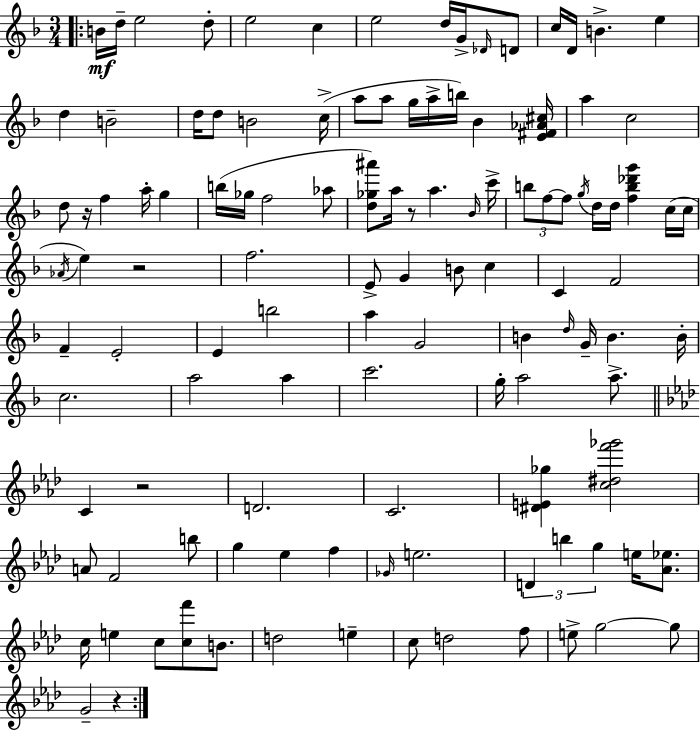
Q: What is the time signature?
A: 3/4